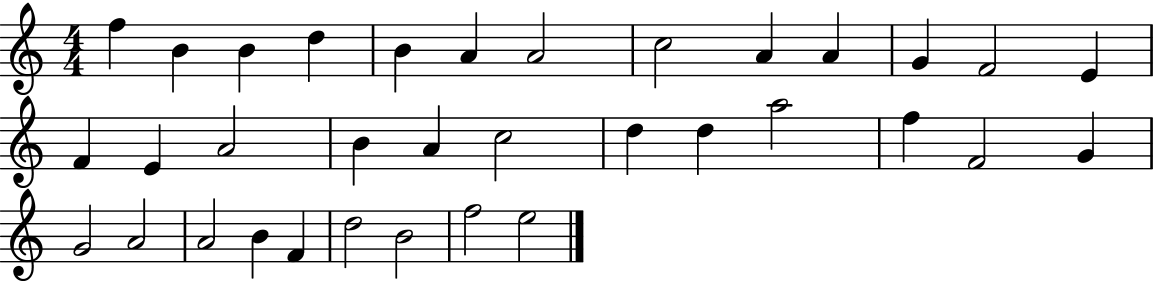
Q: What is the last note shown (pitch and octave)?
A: E5